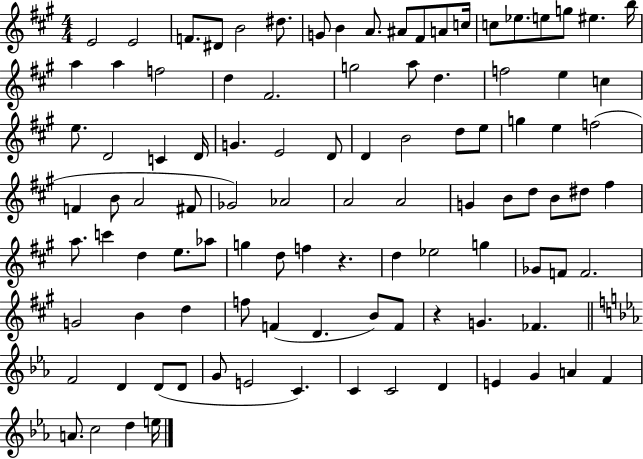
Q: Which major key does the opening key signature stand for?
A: A major